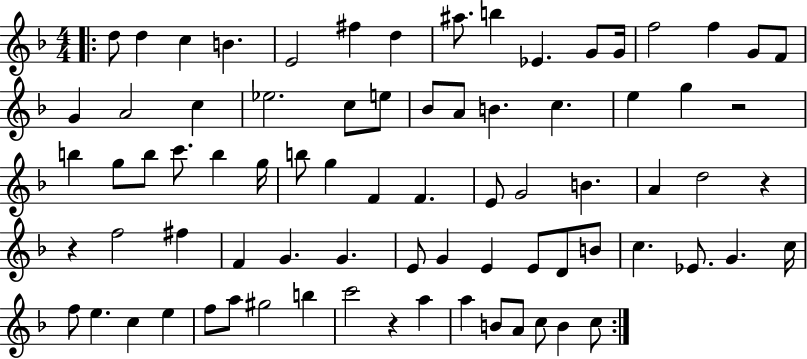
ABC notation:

X:1
T:
M:4/4
L:1/8
K:F
|: d d2 c2 =B3 | E4 ^f2 d2 | ^a3/2 =b2 _E3 G G/2 | f4 f2 G F |
G2 A4 c2 | _e6 c =e | B A =B3 c3 | e2 g2 z4 |
=b2 g =b c'3/2 =b2 g/2 | =b g2 F2 F3 | E G4 =B3 | A2 d4 z2 |
z2 f4 ^f2 | F2 G3 G3 | E G2 E2 E D =B | c3 _E3/2 G3 c/2 |
f e3 c2 e2 | f a ^g4 =b2 | c'4 z2 a2 | a2 =B A c =B2 c :|